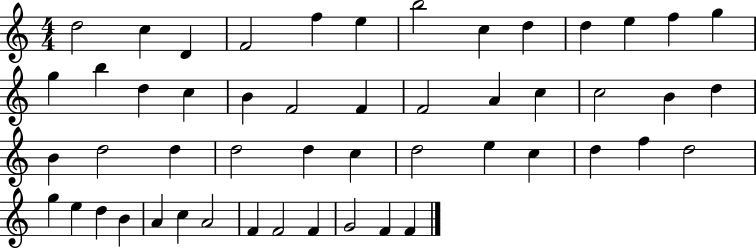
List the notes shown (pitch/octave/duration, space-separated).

D5/h C5/q D4/q F4/h F5/q E5/q B5/h C5/q D5/q D5/q E5/q F5/q G5/q G5/q B5/q D5/q C5/q B4/q F4/h F4/q F4/h A4/q C5/q C5/h B4/q D5/q B4/q D5/h D5/q D5/h D5/q C5/q D5/h E5/q C5/q D5/q F5/q D5/h G5/q E5/q D5/q B4/q A4/q C5/q A4/h F4/q F4/h F4/q G4/h F4/q F4/q